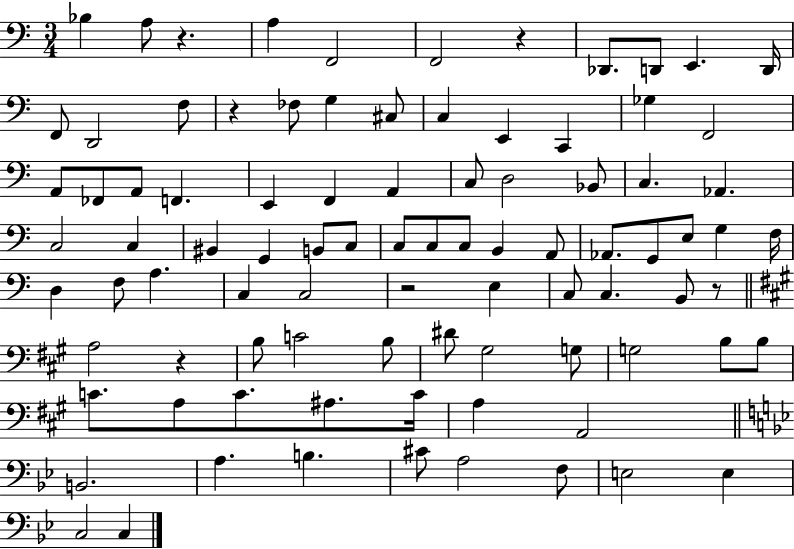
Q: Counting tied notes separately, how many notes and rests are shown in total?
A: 90